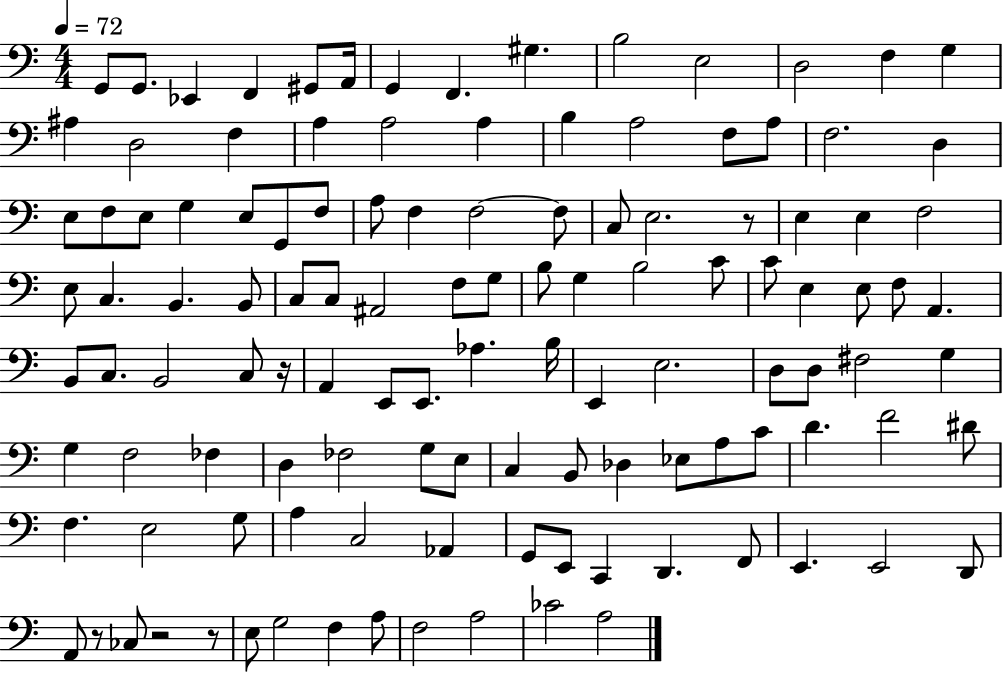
{
  \clef bass
  \numericTimeSignature
  \time 4/4
  \key c \major
  \tempo 4 = 72
  g,8 g,8. ees,4 f,4 gis,8 a,16 | g,4 f,4. gis4. | b2 e2 | d2 f4 g4 | \break ais4 d2 f4 | a4 a2 a4 | b4 a2 f8 a8 | f2. d4 | \break e8 f8 e8 g4 e8 g,8 f8 | a8 f4 f2~ f8 | c8 e2. r8 | e4 e4 f2 | \break e8 c4. b,4. b,8 | c8 c8 ais,2 f8 g8 | b8 g4 b2 c'8 | c'8 e4 e8 f8 a,4. | \break b,8 c8. b,2 c8 r16 | a,4 e,8 e,8. aes4. b16 | e,4 e2. | d8 d8 fis2 g4 | \break g4 f2 fes4 | d4 fes2 g8 e8 | c4 b,8 des4 ees8 a8 c'8 | d'4. f'2 dis'8 | \break f4. e2 g8 | a4 c2 aes,4 | g,8 e,8 c,4 d,4. f,8 | e,4. e,2 d,8 | \break a,8 r8 ces8 r2 r8 | e8 g2 f4 a8 | f2 a2 | ces'2 a2 | \break \bar "|."
}